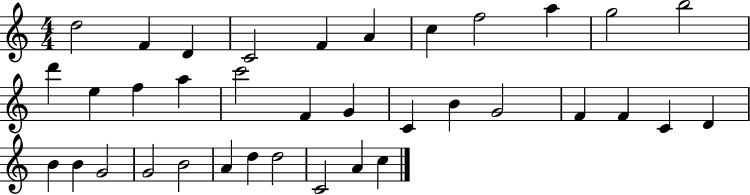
{
  \clef treble
  \numericTimeSignature
  \time 4/4
  \key c \major
  d''2 f'4 d'4 | c'2 f'4 a'4 | c''4 f''2 a''4 | g''2 b''2 | \break d'''4 e''4 f''4 a''4 | c'''2 f'4 g'4 | c'4 b'4 g'2 | f'4 f'4 c'4 d'4 | \break b'4 b'4 g'2 | g'2 b'2 | a'4 d''4 d''2 | c'2 a'4 c''4 | \break \bar "|."
}